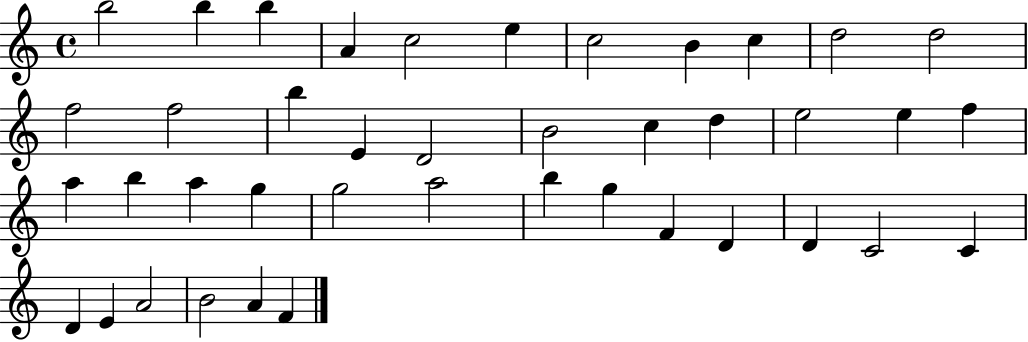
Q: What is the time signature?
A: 4/4